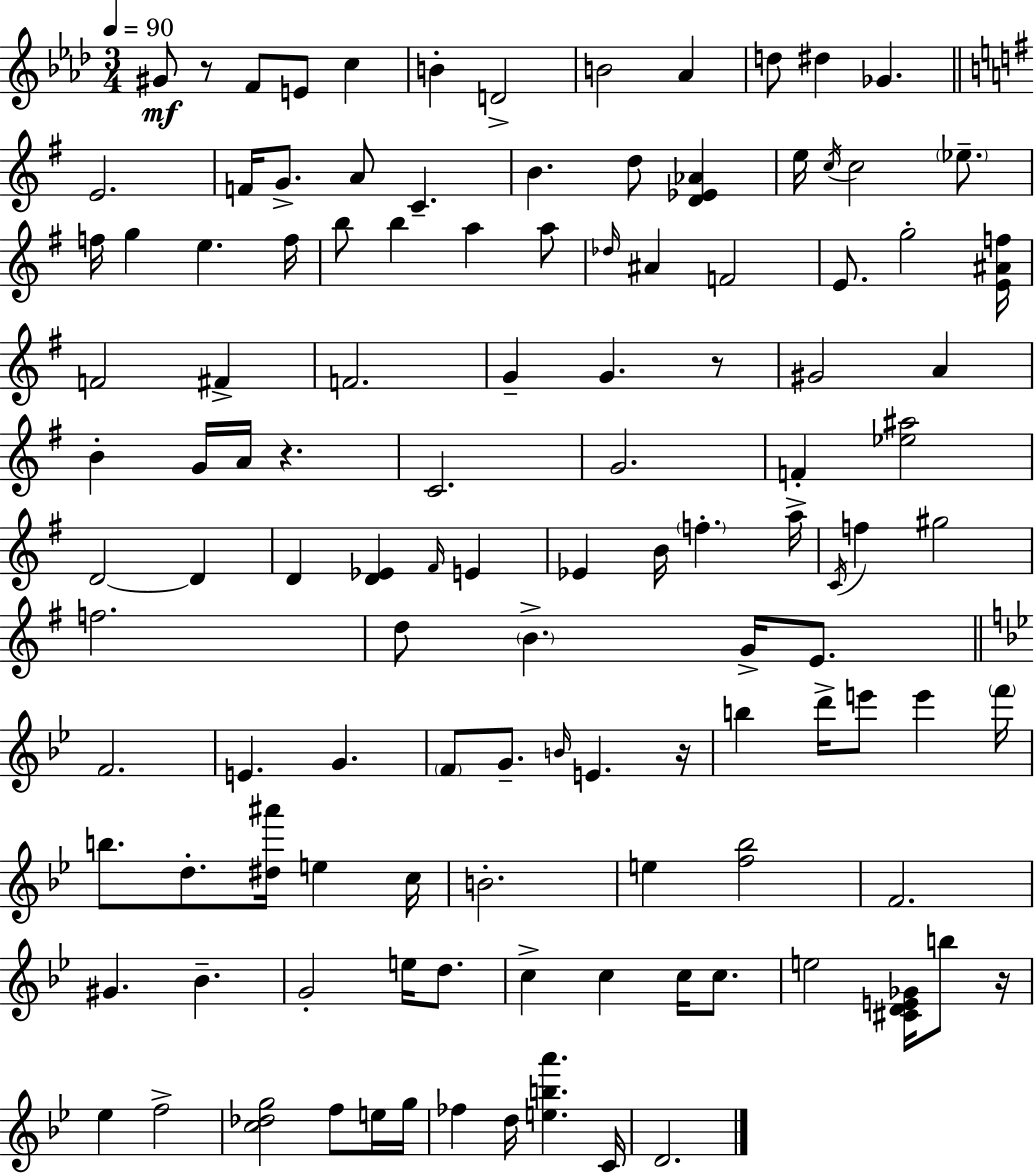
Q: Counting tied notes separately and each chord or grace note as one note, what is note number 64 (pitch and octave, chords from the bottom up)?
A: G#5